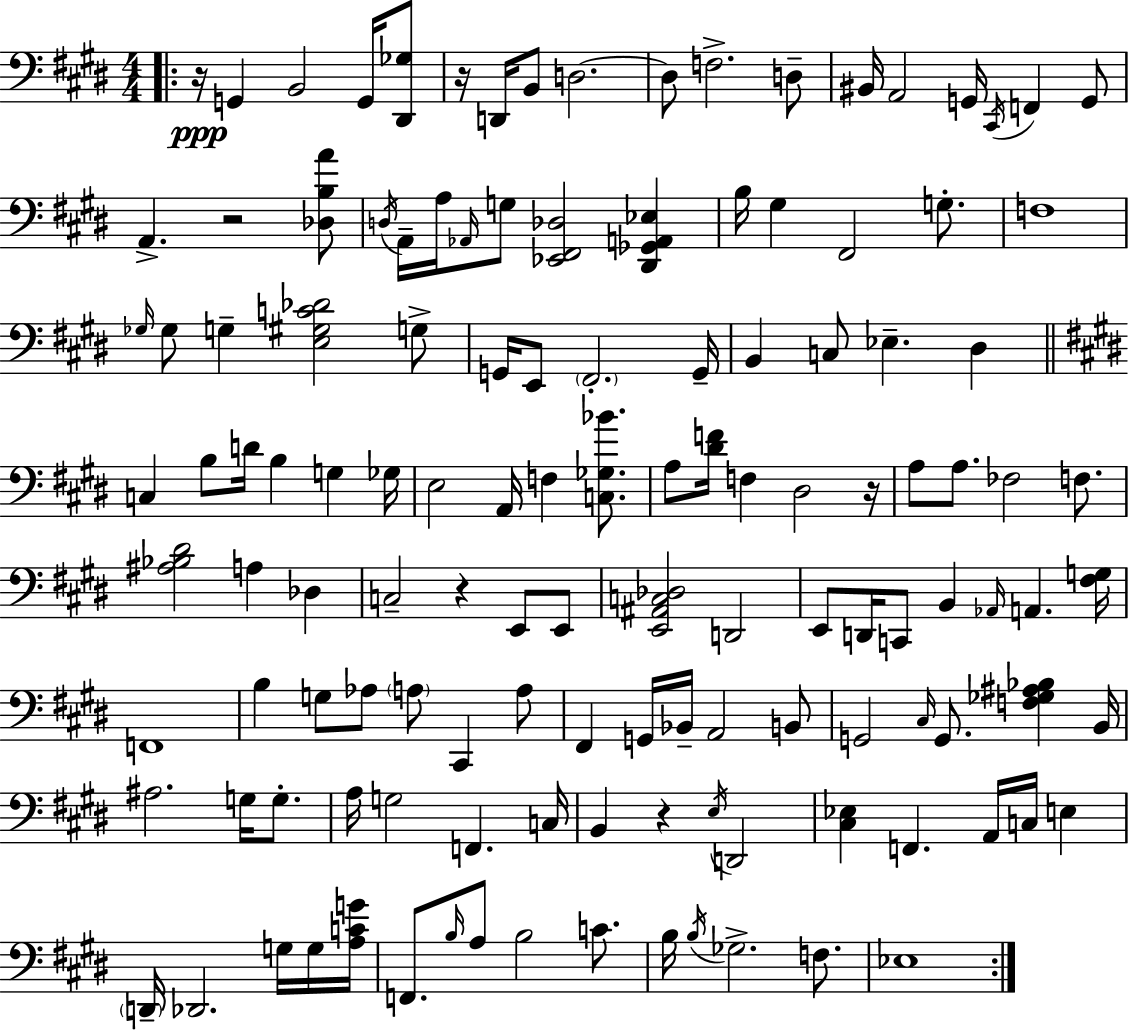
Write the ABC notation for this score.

X:1
T:
M:4/4
L:1/8
K:E clef=bass
|: !ppp!z/2 =G,,2 B,,4 =G,,/2 [D,,_G,] | z/2 =D,,/2 B,, =D,6- | =D, !accent!=F,6 !tenuto!=D, | ^B,,/2 A,,4 =G,,/2 {/C,,/2} =F,,2 =G,, |
!accent!A,,3 z4 [_D,B,A] | {/=D,/2} !tenuto!A,,/2 A,/2 {_A,,/2} =G, [_E,,F,,_D,]4 [^D,,_G,,=A,,_E,]2 | B,/2 G,2 F,,4 .=G,3/2 | =F,8 |
{_G,/2} _G, !tenuto!=G,2 [E,^G,=C_D]4 !accent!=G, | =G,,/2 E,, .F,,6 !tenuto!=G,,/2 | B,,2 =C, !tenuto!_E,3 D,2 ||
K:E clef=bass
=C,2 B, =D/2 B,2 =G,2 _G,/2 | E,4 A,,/2 =F,2 [=C,_G,_B]3/2 | A, [D=F]/2 =F,2 D,4 z/2 | A, A,3/2 _F,4 =F,3/2 |
[^A,_B,D]4 =A,2 _D,2 | !tenuto!=C,4 z2 E,, E,, | [E,,^A,,=C,_D,]4 =D,,4 | E,, =D,,/2 =C,, B,,2 {_A,,/2} =A,,3 [F,=G,]/2 |
=F,,8 | B,2 =G, _A, =A, C,,2 =A, | F,,2 =G,,/2 !tenuto!_B,,/2 A,,4 =B,, | =G,,4 {C,/2} =G,,3/2 [=F,_G,^A,_B,]2 =B,,/2 |
^A,6 =G,/2 .=G,3/2 | A,/2 =G,4 =F,,3 =C,/2 | B,,2 z2 {/E,/2} =D,,4 | [C,_E,]2 =F,,3 A,,/2 =C,/2 =E,2 |
!tenuto!=D,,/2 _D,,6 =G,/2 =G,/2 [A,=C=G]/2 | =F,,3/2 {B,/2} A, B,4 =C3/2 | B,/2 {/B,/2} !accent!_G,6 =F,3/2 | _E,8 :|